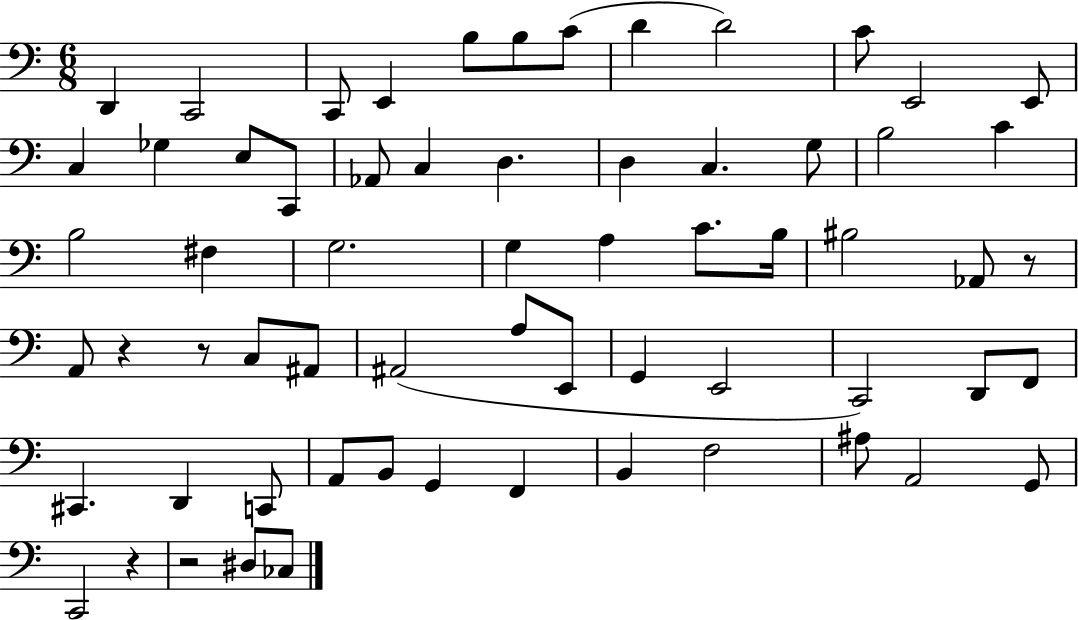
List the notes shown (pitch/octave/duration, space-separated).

D2/q C2/h C2/e E2/q B3/e B3/e C4/e D4/q D4/h C4/e E2/h E2/e C3/q Gb3/q E3/e C2/e Ab2/e C3/q D3/q. D3/q C3/q. G3/e B3/h C4/q B3/h F#3/q G3/h. G3/q A3/q C4/e. B3/s B#3/h Ab2/e R/e A2/e R/q R/e C3/e A#2/e A#2/h A3/e E2/e G2/q E2/h C2/h D2/e F2/e C#2/q. D2/q C2/e A2/e B2/e G2/q F2/q B2/q F3/h A#3/e A2/h G2/e C2/h R/q R/h D#3/e Cb3/e